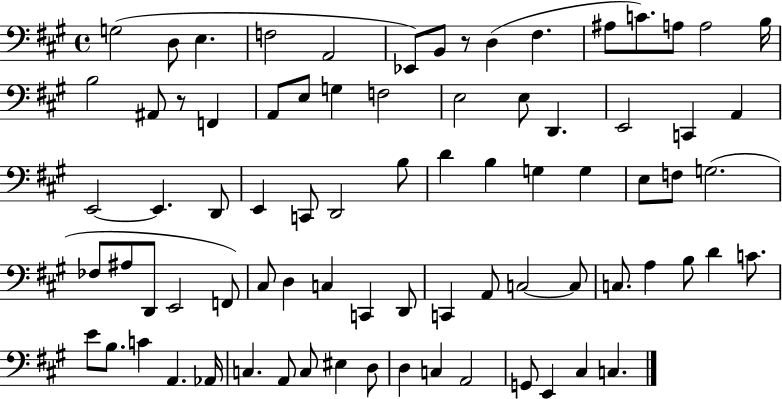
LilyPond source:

{
  \clef bass
  \time 4/4
  \defaultTimeSignature
  \key a \major
  g2( d8 e4. | f2 a,2 | ees,8) b,8 r8 d4( fis4. | ais8 c'8.) a8 a2 b16 | \break b2 ais,8 r8 f,4 | a,8 e8 g4 f2 | e2 e8 d,4. | e,2 c,4 a,4 | \break e,2~ e,4. d,8 | e,4 c,8 d,2 b8 | d'4 b4 g4 g4 | e8 f8 g2.( | \break fes8 ais8 d,8 e,2 f,8) | cis8 d4 c4 c,4 d,8 | c,4 a,8 c2~ c8 | c8. a4 b8 d'4 c'8. | \break e'8 b8. c'4 a,4. aes,16 | c4. a,8 c8 eis4 d8 | d4 c4 a,2 | g,8 e,4 cis4 c4. | \break \bar "|."
}